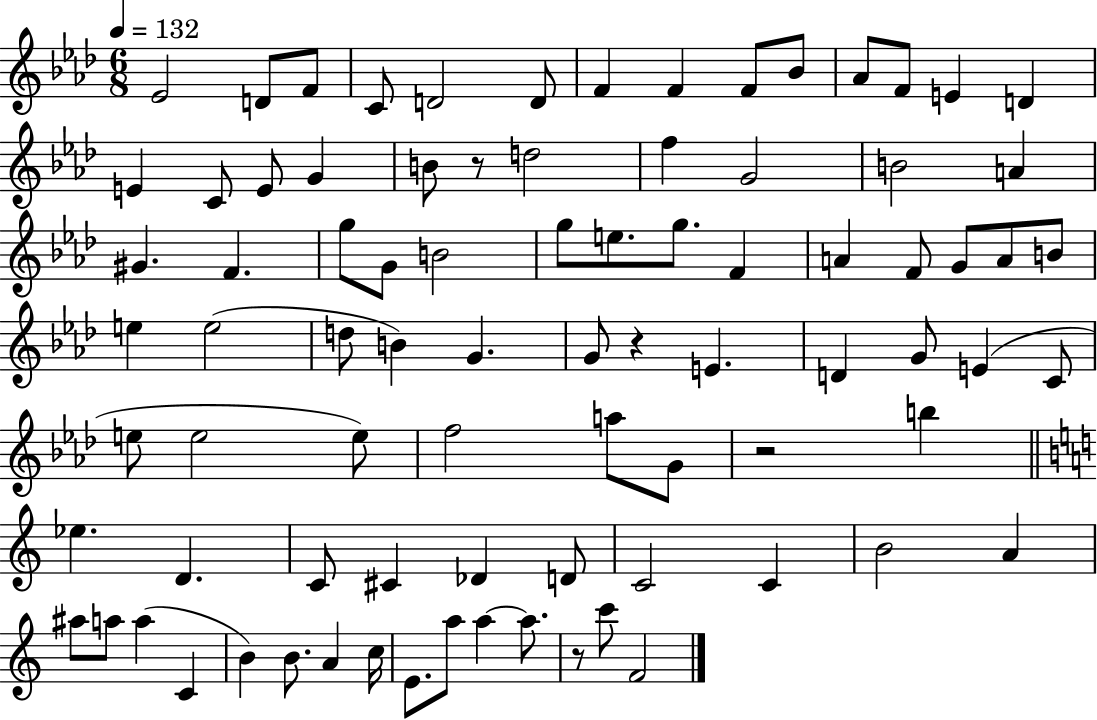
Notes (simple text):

Eb4/h D4/e F4/e C4/e D4/h D4/e F4/q F4/q F4/e Bb4/e Ab4/e F4/e E4/q D4/q E4/q C4/e E4/e G4/q B4/e R/e D5/h F5/q G4/h B4/h A4/q G#4/q. F4/q. G5/e G4/e B4/h G5/e E5/e. G5/e. F4/q A4/q F4/e G4/e A4/e B4/e E5/q E5/h D5/e B4/q G4/q. G4/e R/q E4/q. D4/q G4/e E4/q C4/e E5/e E5/h E5/e F5/h A5/e G4/e R/h B5/q Eb5/q. D4/q. C4/e C#4/q Db4/q D4/e C4/h C4/q B4/h A4/q A#5/e A5/e A5/q C4/q B4/q B4/e. A4/q C5/s E4/e. A5/e A5/q A5/e. R/e C6/e F4/h